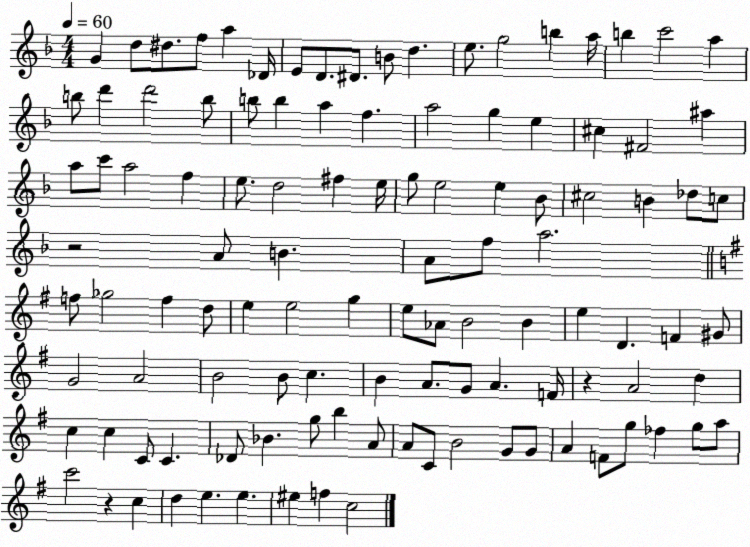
X:1
T:
M:4/4
L:1/8
Q:1/4=60
K:F
G2 d ^d3/2 f a2 _D/2 | E D3/2 ^D3/2 =B =d3 | e3/2 g4 =b2 a/2 | =b2 c'4 a2 |
=b d'2 d'4 =b | =b =b2 a2 f3 | a4 g2 e2 | ^c2 ^F4 ^a2 |
a c' a4 f2 | e3/2 d4 ^f2 e/2 | g e4 e2 B | ^c4 =B2 _d =c |
z4 A =B3 | A f a6 ||
K:G
=f _g4 =f2 d | e2 e4 g2 | e _A B4 B2 | e2 D3 =F2 ^G |
G4 A4 | B4 B c3 | B2 A3/2 G A3 =F/2 | z2 A4 d2 |
c2 c2 C C3 | _D _B3 g =b2 A | A C B4 G G | A2 =F g _f2 g a |
c'4 z2 c2 | d2 e3 e3 | ^e2 =f2 c4 |]